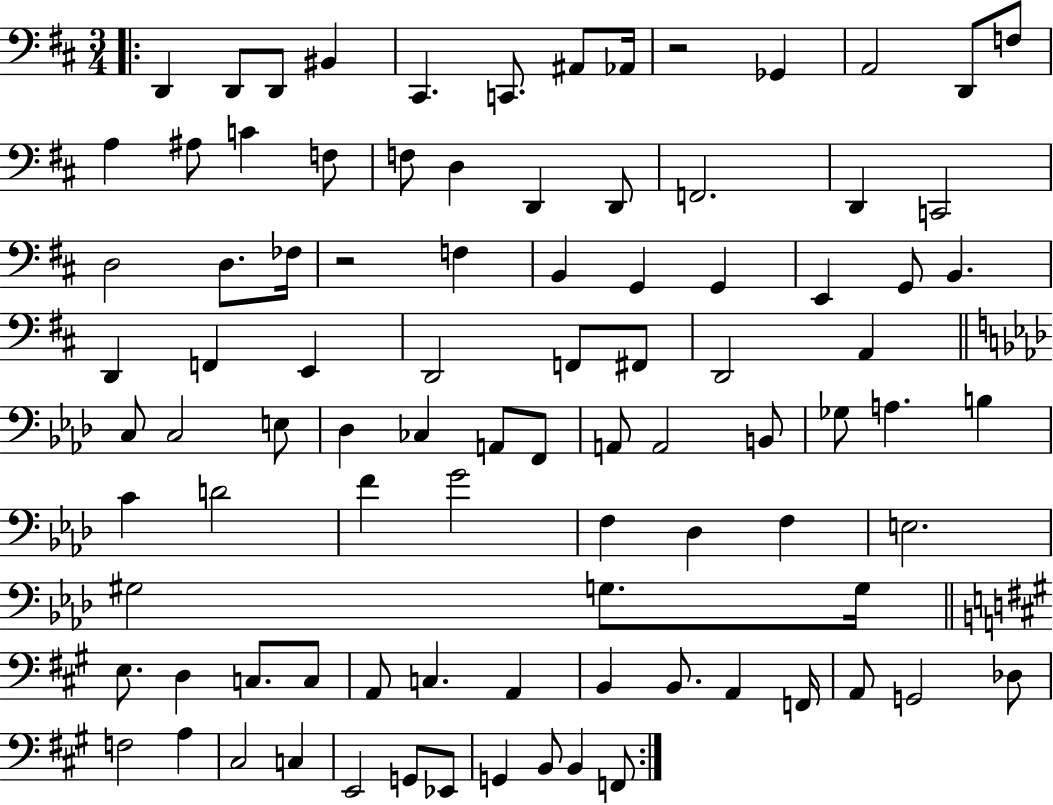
D2/q D2/e D2/e B#2/q C#2/q. C2/e. A#2/e Ab2/s R/h Gb2/q A2/h D2/e F3/e A3/q A#3/e C4/q F3/e F3/e D3/q D2/q D2/e F2/h. D2/q C2/h D3/h D3/e. Fb3/s R/h F3/q B2/q G2/q G2/q E2/q G2/e B2/q. D2/q F2/q E2/q D2/h F2/e F#2/e D2/h A2/q C3/e C3/h E3/e Db3/q Cb3/q A2/e F2/e A2/e A2/h B2/e Gb3/e A3/q. B3/q C4/q D4/h F4/q G4/h F3/q Db3/q F3/q E3/h. G#3/h G3/e. G3/s E3/e. D3/q C3/e. C3/e A2/e C3/q. A2/q B2/q B2/e. A2/q F2/s A2/e G2/h Db3/e F3/h A3/q C#3/h C3/q E2/h G2/e Eb2/e G2/q B2/e B2/q F2/e